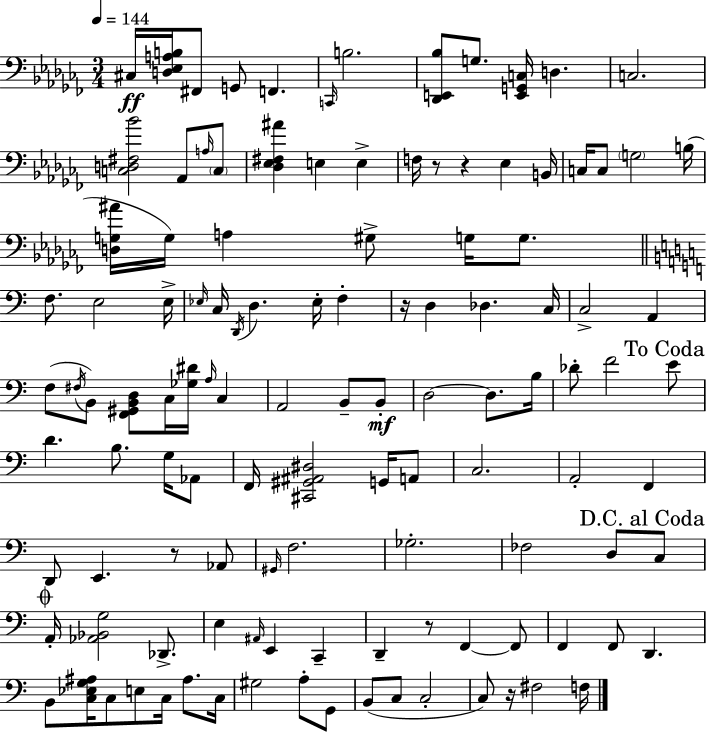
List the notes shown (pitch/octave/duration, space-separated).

C#3/s [D3,Eb3,A3,B3]/s F#2/e G2/e F2/q. {C2/s} B3/h. [Db2,E2,Bb3]/e G3/e. [E2,G2,C3]/s D3/q. C3/h. [C3,D3,F#3,Bb4]/h Ab2/e {A3/s} C3/e [Db3,Eb3,F#3,A#4]/q E3/q E3/q F3/s R/e R/q Eb3/q B2/s C3/s C3/e G3/h B3/s [D3,G3,A#4]/s G3/s A3/q G#3/e G3/s G3/e. F3/e. E3/h E3/s {Eb3/s} C3/s {D2/s} D3/q. Eb3/s F3/q R/s D3/q Db3/q. C3/s C3/h A2/q F3/e {F#3/s} B2/e [F2,G#2,B2,D3]/e C3/s [Gb3,D#4]/s {A3/s} C3/q A2/h B2/e B2/e D3/h D3/e. B3/s Db4/e F4/h E4/e D4/q. B3/e. G3/s Ab2/e F2/s [C#2,G#2,A#2,D#3]/h G2/s A2/e C3/h. A2/h F2/q D2/e E2/q. R/e Ab2/e {G#2/s} F3/h. Gb3/h. Fb3/h D3/e C3/e A2/s [Ab2,Bb2,G3]/h Db2/e. E3/q {A#2/s} E2/q C2/q D2/q R/e F2/q F2/e F2/q F2/e D2/q. B2/e [C3,Eb3,G3,A#3]/s C3/e E3/e C3/s A#3/e. C3/s G#3/h A3/e G2/e B2/e C3/e C3/h C3/e R/s F#3/h F3/s